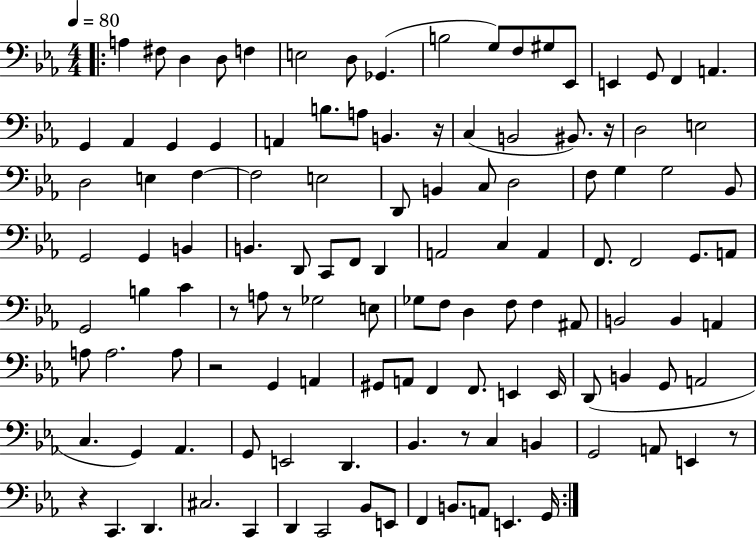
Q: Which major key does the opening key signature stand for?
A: Eb major